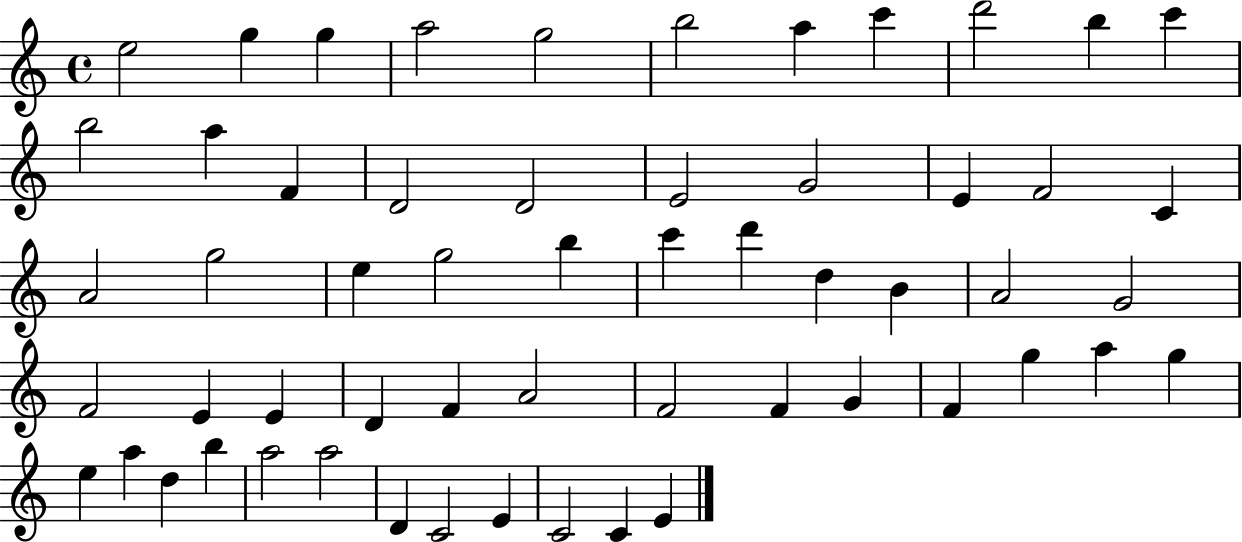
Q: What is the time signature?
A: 4/4